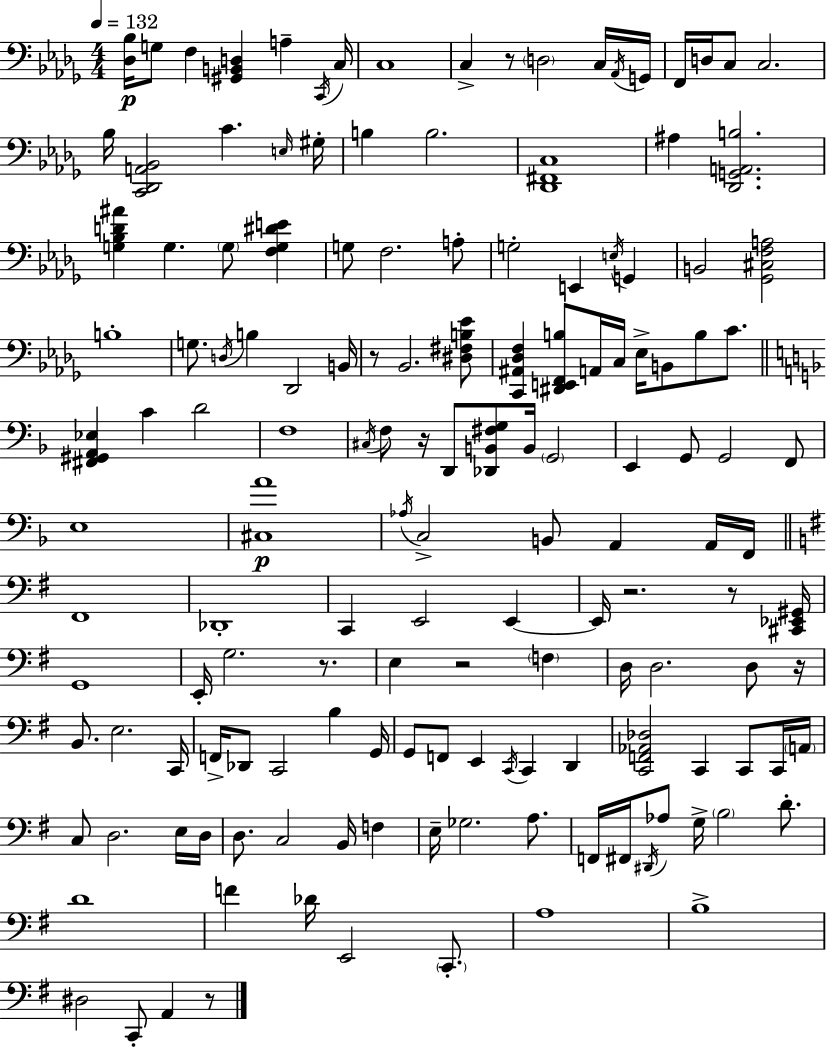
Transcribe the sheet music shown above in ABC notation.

X:1
T:
M:4/4
L:1/8
Q:1/4=132
K:Bbm clef=bass
!p![D,B,]/2 =G, F,2 [^G,,=B,,=D,]2 !tenuto!=A,2 {/C,,/2} C,/2 | C,8 | !accent!C,2 z =D,4 C,/2 {/A,,/2} =G,,/2 | F,,/2 =D,/2 C, C,6 |
B,/2 [C,,D,,=A,,B,,]4 C3 {=E,/2} .^G,/2 | =B,2 =B,6 | [D,,^F,,C,]8 | ^A,2 [D,,=G,,=A,,=B,]6 |
[=G,B,=D^A]2 =G,3 =G, [F,=G,^D=E]2 | =G, F,6 .=A, | .=G,4 =E,,2 {/=E,/2} =G,,2 | =B,,4 [G,,^C,F,=A,]4 |
.=B,8 | =G,3/2 {/=D,/2} =B,2 _D,,4 =B,,/2 | z B,,6 [^D,^F,=B,E] | [C,,^A,,D,F,]2 [^D,,=E,,F,,=B,] =A,,/2 C,/2 !accent!_E,/2 =B,, =B, C3/2 ||
K:Dm clef=bass
[^F,,^G,,A,,_E,]2 C2 D4 | F,8 | {/^C,/2} F, z/2 D,, [_D,,=B,,^F,G,] =B,,/2 G,,4 | E,,2 G,, G,,4 F,, |
E,8 | !p![^C,A]8 | {/_A,/2} !accent!C,4 =B,, =A,,2 =A,,/2 F,,/2 ||
K:G clef=bass
F,,8 | ._D,,8 | C,,2 E,,4 E,,2- | E,,/2 z6 z [^C,,_E,,^G,,]/2 |
G,,8 | .E,,/2 G,6 z3/2 | E,2 z4 =F,2 | D,/2 D,6 D, z/2 |
B,,3/2 E,6 C,,/2 | !accent!=F,,/2 _D,, C,,4 B,2 G,,/2 | G,, =F,, E,,2 {/C,,/2} C,,2 D,,2 | [C,,=F,,_A,,_D,]4 C,,2 C,, C,,/2 =A,,/2 |
C, D,6 E,/2 D,/2 | D,3/2 C,4 B,,/2 =F,2 | !tenuto!E,/2 _G,6 A,3/2 | =F,,/2 ^F,,/2 {/^D,,/2} _A, !accent!G,/2 B,4 .=D3/2 |
D8 | =F2 _D/2 E,,4 .C,,3/2 | A,8 | !accent!B,8 |
^D,4 .C,, A,,2 z |]